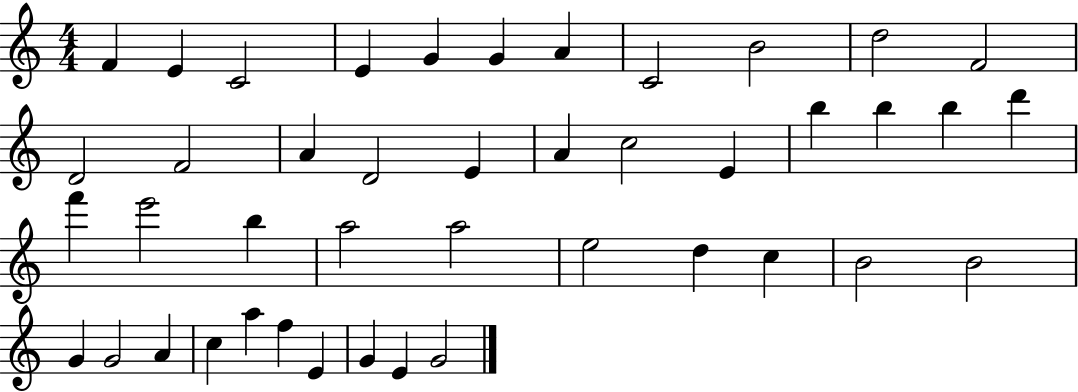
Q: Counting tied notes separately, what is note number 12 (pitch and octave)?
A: D4